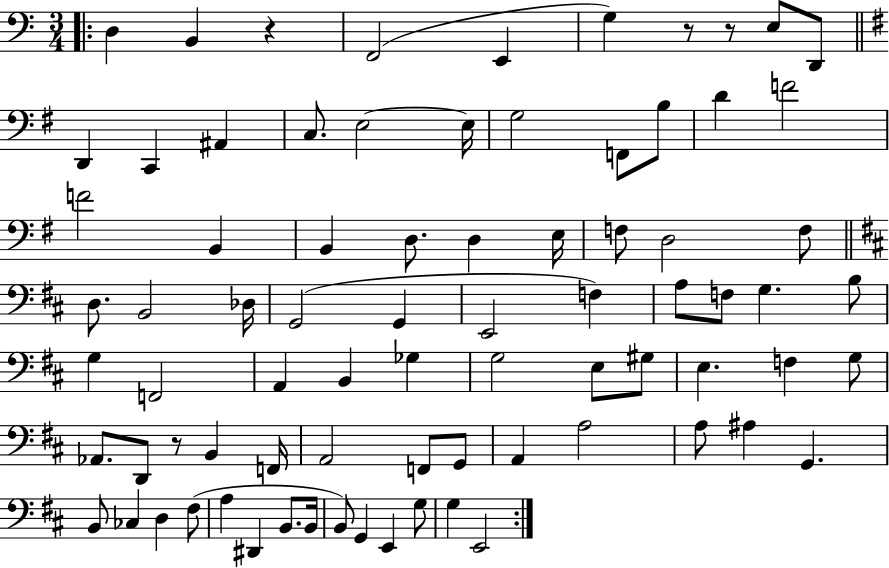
X:1
T:
M:3/4
L:1/8
K:C clef=bass
|: D,2 B,,2 z2 | (F,,4 E,,2 | G,2) z z E, D,, ||
K:Em clef=bass
D,,2 C,,2 ^A,,2 | C,3/2 E,4- E,/2 | G,4 =F,, B, | D2 =F4 |
=F4 B,,2 | B,,2 D,3/2 D,2 E,/2 | =F, D,4 =F, ||
K:D clef=bass
D,3/2 B,,4 _D,/2 | (G,,4 G,,2 | E,,4 =F,2) | A, =F, G,3 B, |
G,2 =F,,4 | A,,2 B,,2 _G,2 | G,4 E, ^G, | E,3 =F,2 G, |
_A,,3/2 D,, z B,,2 =F,,/2 | A,,4 =F,, G,, | A,,2 A,4 | A, ^A,2 G,,3 |
B,, _C,2 D,2 (F, | A,2 ^D,,2 B,,3/2 B,,/2 | B,,) G,,2 E,,2 G, | G,2 E,,4 :|